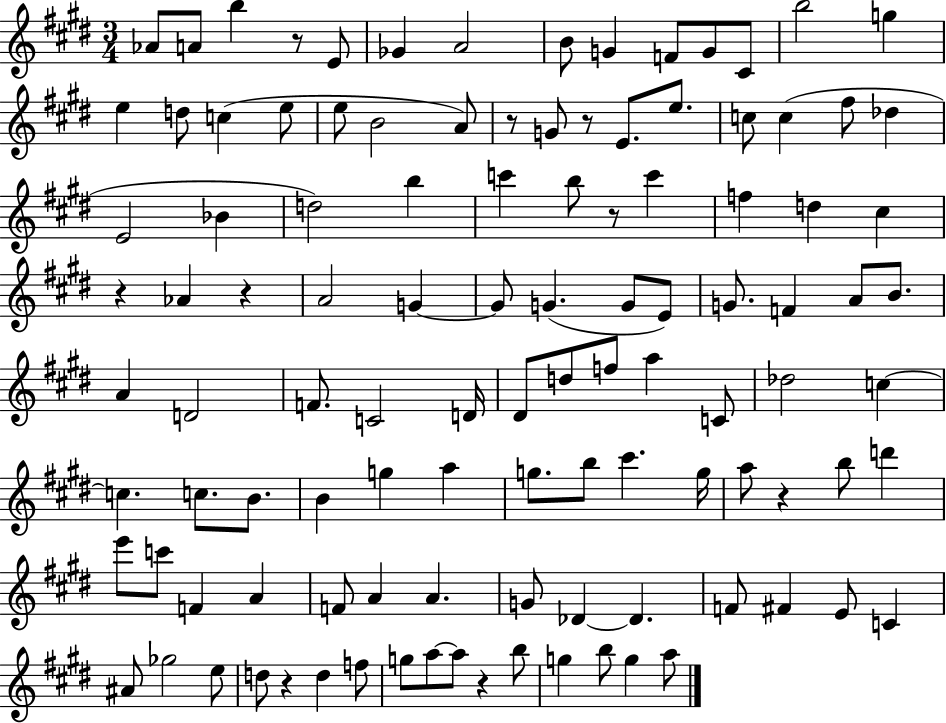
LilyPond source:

{
  \clef treble
  \numericTimeSignature
  \time 3/4
  \key e \major
  aes'8 a'8 b''4 r8 e'8 | ges'4 a'2 | b'8 g'4 f'8 g'8 cis'8 | b''2 g''4 | \break e''4 d''8 c''4( e''8 | e''8 b'2 a'8) | r8 g'8 r8 e'8. e''8. | c''8 c''4( fis''8 des''4 | \break e'2 bes'4 | d''2) b''4 | c'''4 b''8 r8 c'''4 | f''4 d''4 cis''4 | \break r4 aes'4 r4 | a'2 g'4~ | g'8 g'4.( g'8 e'8) | g'8. f'4 a'8 b'8. | \break a'4 d'2 | f'8. c'2 d'16 | dis'8 d''8 f''8 a''4 c'8 | des''2 c''4~ | \break c''4. c''8. b'8. | b'4 g''4 a''4 | g''8. b''8 cis'''4. g''16 | a''8 r4 b''8 d'''4 | \break e'''8 c'''8 f'4 a'4 | f'8 a'4 a'4. | g'8 des'4~ des'4. | f'8 fis'4 e'8 c'4 | \break ais'8 ges''2 e''8 | d''8 r4 d''4 f''8 | g''8 a''8~ a''8 r4 b''8 | g''4 b''8 g''4 a''8 | \break \bar "|."
}